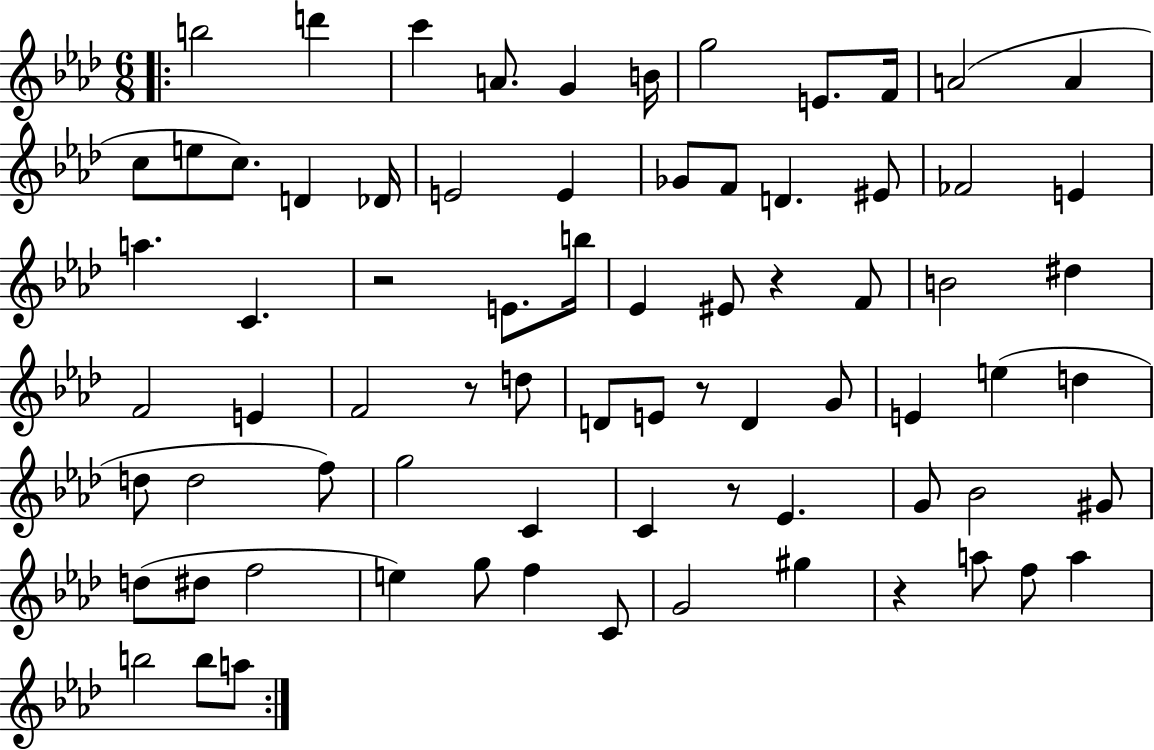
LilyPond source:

{
  \clef treble
  \numericTimeSignature
  \time 6/8
  \key aes \major
  \repeat volta 2 { \bar ".|:" b''2 d'''4 | c'''4 a'8. g'4 b'16 | g''2 e'8. f'16 | a'2( a'4 | \break c''8 e''8 c''8.) d'4 des'16 | e'2 e'4 | ges'8 f'8 d'4. eis'8 | fes'2 e'4 | \break a''4. c'4. | r2 e'8. b''16 | ees'4 eis'8 r4 f'8 | b'2 dis''4 | \break f'2 e'4 | f'2 r8 d''8 | d'8 e'8 r8 d'4 g'8 | e'4 e''4( d''4 | \break d''8 d''2 f''8) | g''2 c'4 | c'4 r8 ees'4. | g'8 bes'2 gis'8 | \break d''8( dis''8 f''2 | e''4) g''8 f''4 c'8 | g'2 gis''4 | r4 a''8 f''8 a''4 | \break b''2 b''8 a''8 | }
}